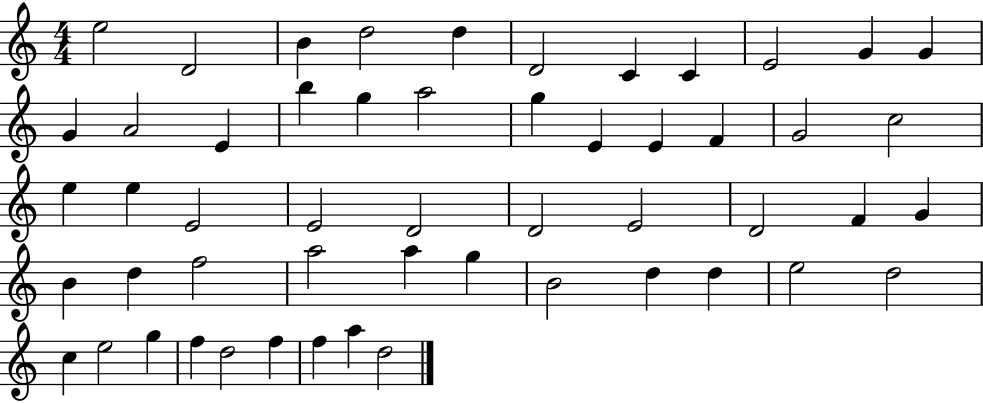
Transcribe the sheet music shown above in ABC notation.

X:1
T:
M:4/4
L:1/8
K:C
e4 D4 | B2 d4 d2 | D4 C2 C2 | E4 G2 G2 |
G2 A4 E2 | b2 g2 a4 | g2 E2 E2 F2 | G4 c4 |
e2 e2 E4 | E4 D4 | D4 E4 | D4 F2 G2 |
B2 d2 f4 | a4 a2 g2 | B4 d2 d2 | e4 d4 |
c2 e4 g2 | f2 d4 f2 | f2 a2 d4 |]